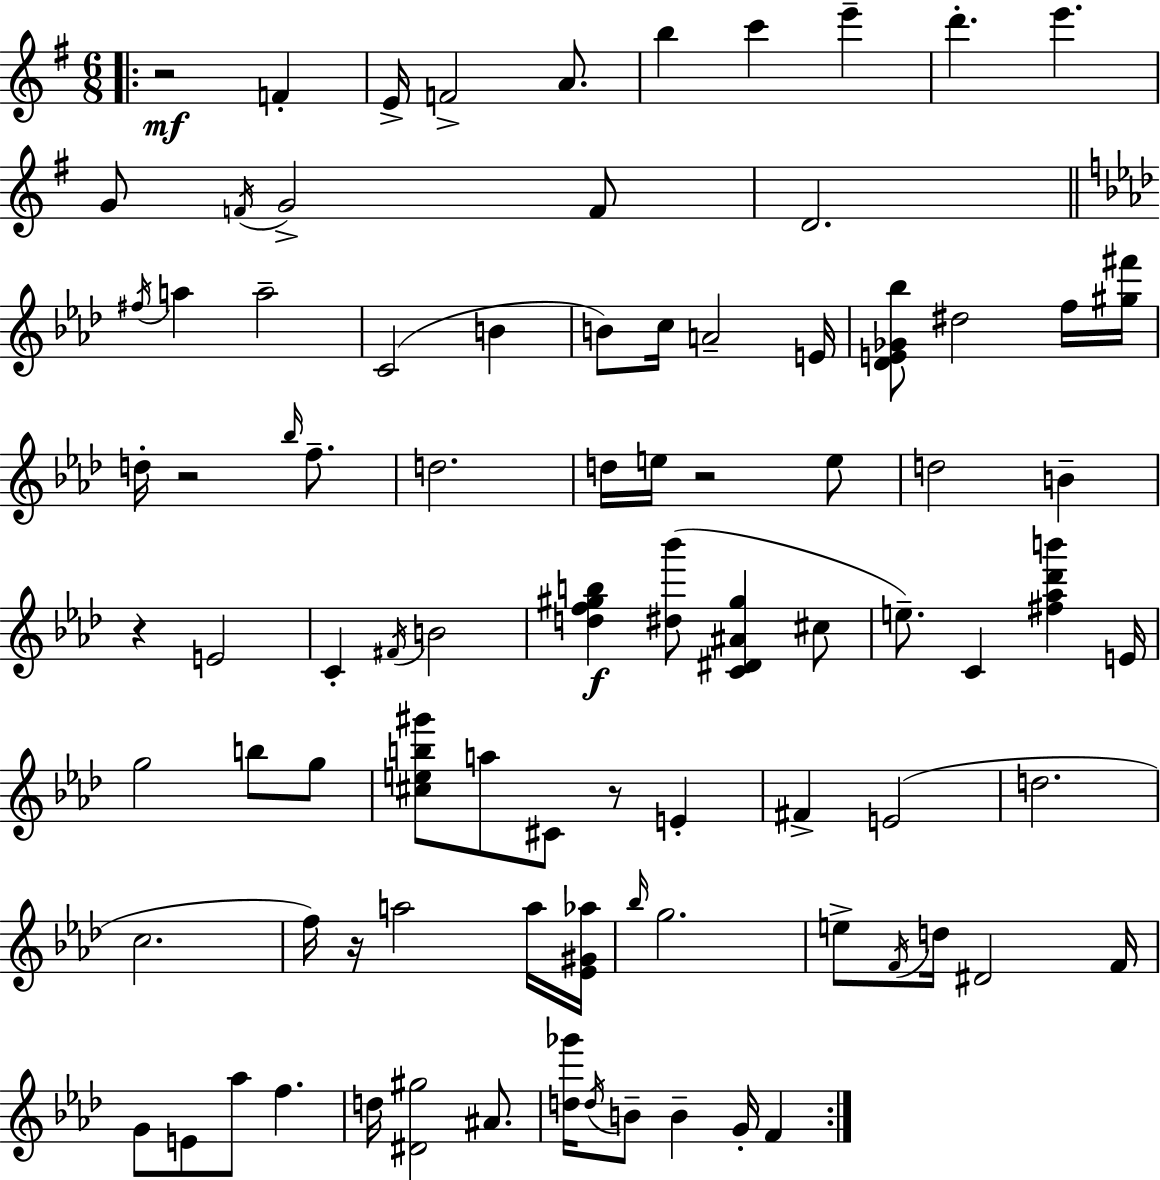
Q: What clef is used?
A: treble